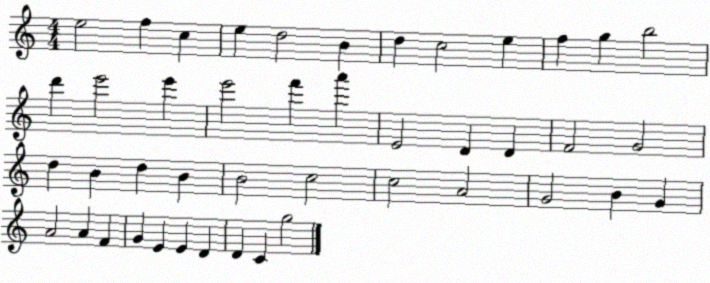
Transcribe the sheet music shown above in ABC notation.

X:1
T:
M:4/4
L:1/8
K:C
e4 f2 c2 | e2 d4 B2 | d2 c4 e2 | f2 g2 b4 |
d'2 e'4 e'2 | e'4 f'2 a'2 | E4 D2 D2 | F4 G4 |
d2 B2 d2 B2 | B4 c4 | c4 A4 | G4 B2 G2 |
A4 A2 F2 | G2 E2 E2 D2 | D2 C2 g4 |]